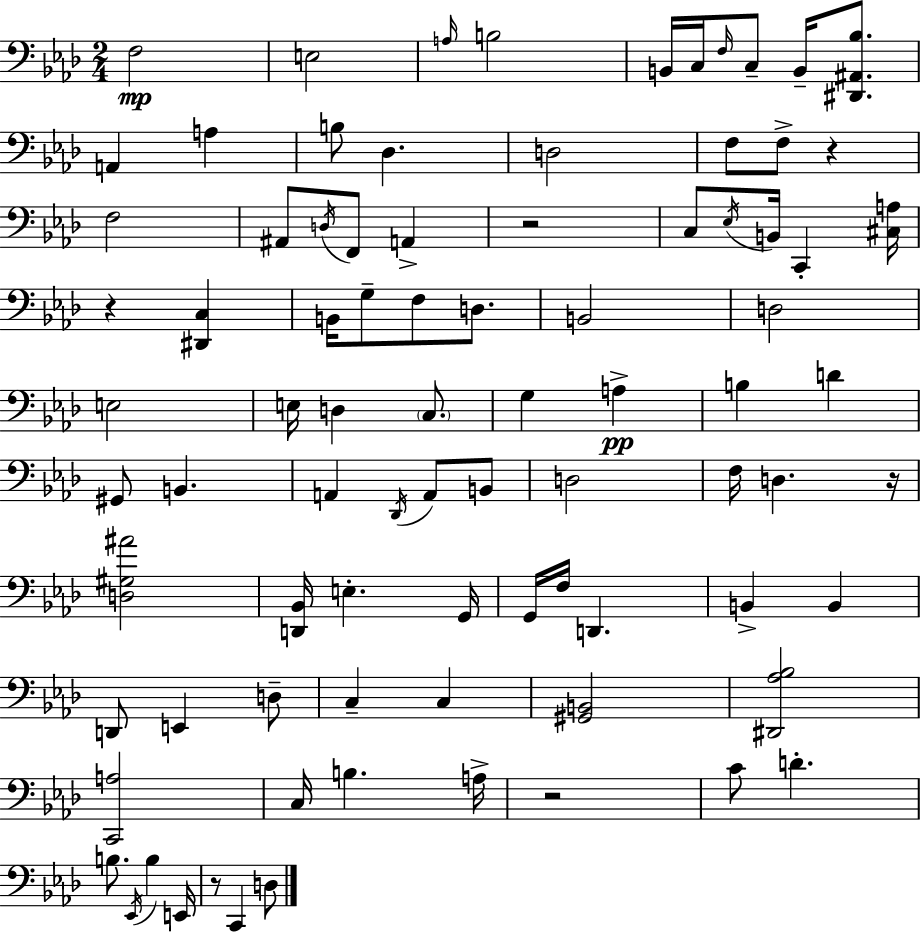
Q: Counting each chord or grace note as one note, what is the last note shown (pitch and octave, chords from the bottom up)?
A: D3